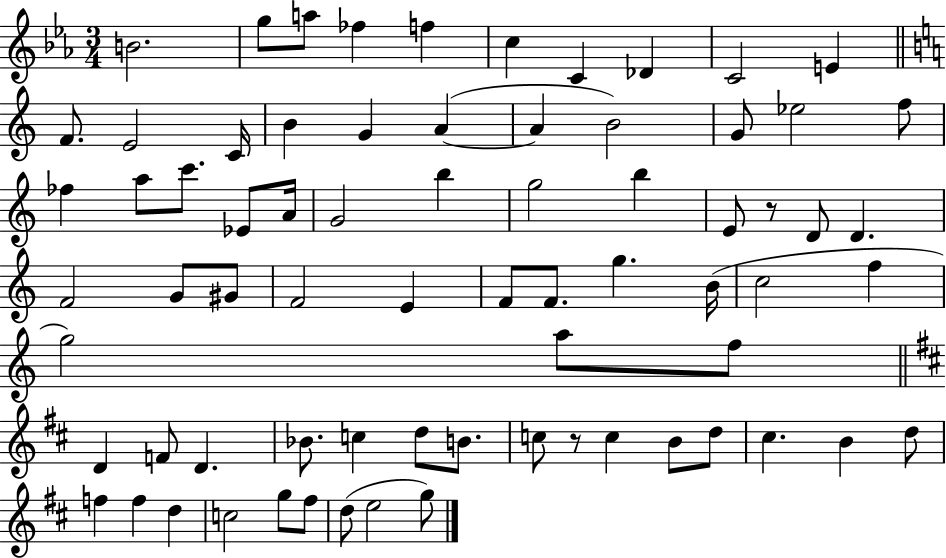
B4/h. G5/e A5/e Fb5/q F5/q C5/q C4/q Db4/q C4/h E4/q F4/e. E4/h C4/s B4/q G4/q A4/q A4/q B4/h G4/e Eb5/h F5/e Fb5/q A5/e C6/e. Eb4/e A4/s G4/h B5/q G5/h B5/q E4/e R/e D4/e D4/q. F4/h G4/e G#4/e F4/h E4/q F4/e F4/e. G5/q. B4/s C5/h F5/q G5/h A5/e F5/e D4/q F4/e D4/q. Bb4/e. C5/q D5/e B4/e. C5/e R/e C5/q B4/e D5/e C#5/q. B4/q D5/e F5/q F5/q D5/q C5/h G5/e F#5/e D5/e E5/h G5/e